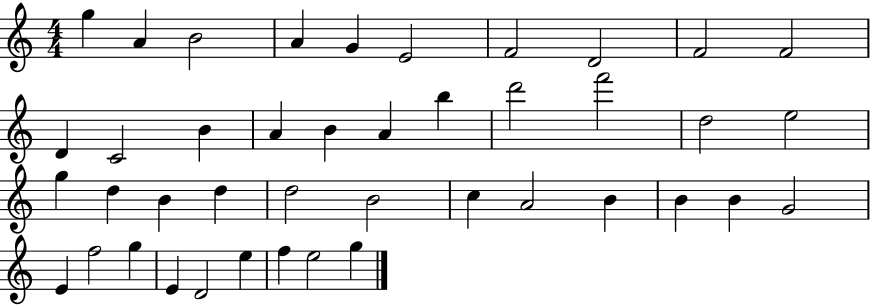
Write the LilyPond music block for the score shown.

{
  \clef treble
  \numericTimeSignature
  \time 4/4
  \key c \major
  g''4 a'4 b'2 | a'4 g'4 e'2 | f'2 d'2 | f'2 f'2 | \break d'4 c'2 b'4 | a'4 b'4 a'4 b''4 | d'''2 f'''2 | d''2 e''2 | \break g''4 d''4 b'4 d''4 | d''2 b'2 | c''4 a'2 b'4 | b'4 b'4 g'2 | \break e'4 f''2 g''4 | e'4 d'2 e''4 | f''4 e''2 g''4 | \bar "|."
}